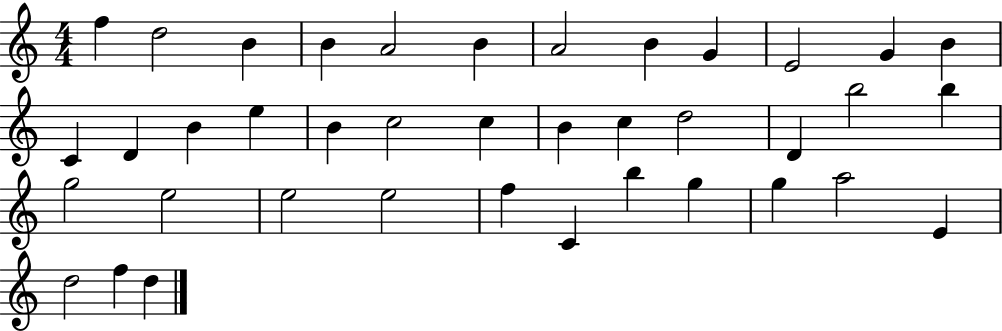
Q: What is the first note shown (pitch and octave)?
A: F5